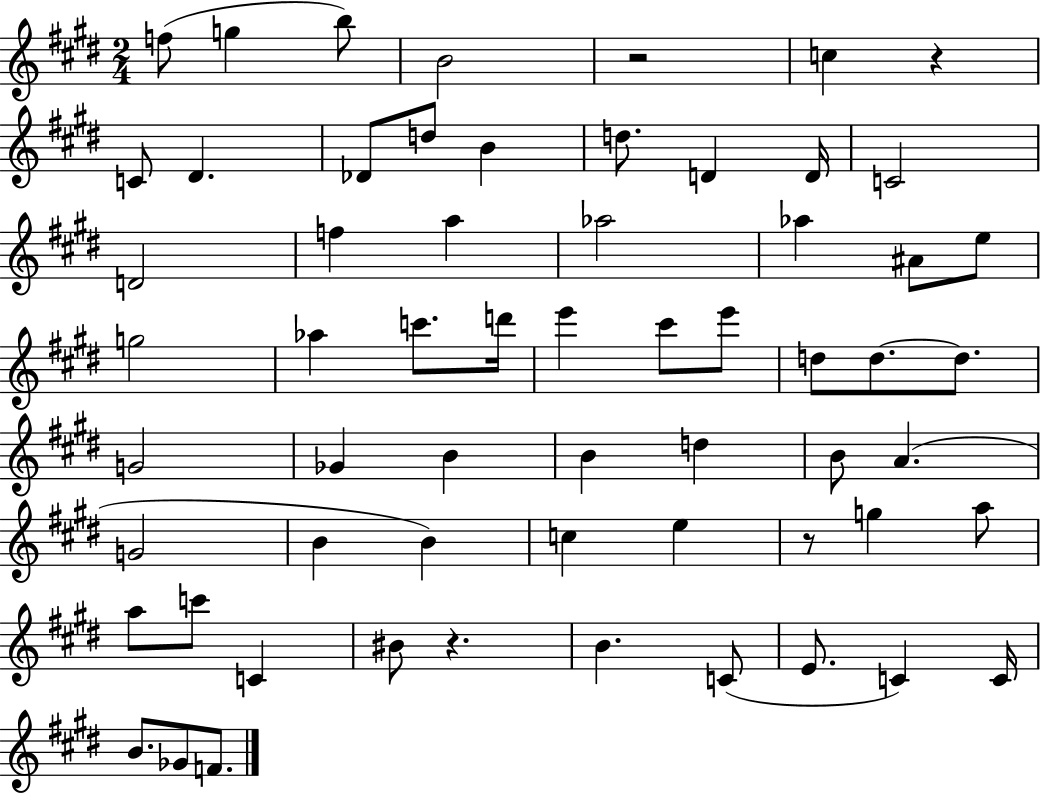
{
  \clef treble
  \numericTimeSignature
  \time 2/4
  \key e \major
  f''8( g''4 b''8) | b'2 | r2 | c''4 r4 | \break c'8 dis'4. | des'8 d''8 b'4 | d''8. d'4 d'16 | c'2 | \break d'2 | f''4 a''4 | aes''2 | aes''4 ais'8 e''8 | \break g''2 | aes''4 c'''8. d'''16 | e'''4 cis'''8 e'''8 | d''8 d''8.~ d''8. | \break g'2 | ges'4 b'4 | b'4 d''4 | b'8 a'4.( | \break g'2 | b'4 b'4) | c''4 e''4 | r8 g''4 a''8 | \break a''8 c'''8 c'4 | bis'8 r4. | b'4. c'8( | e'8. c'4) c'16 | \break b'8. ges'8 f'8. | \bar "|."
}